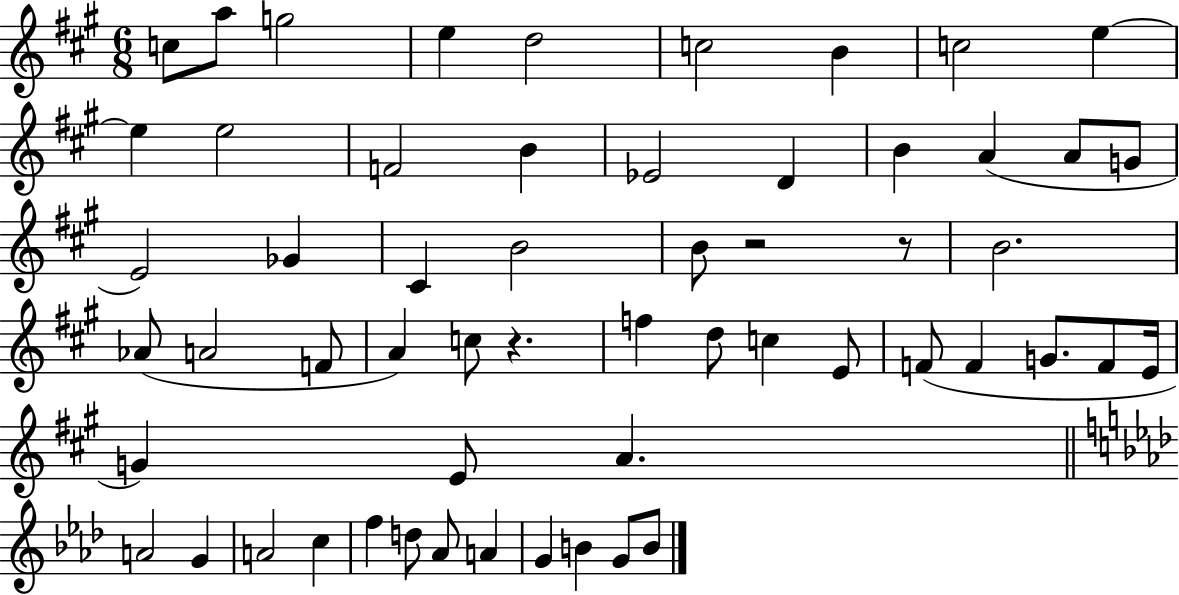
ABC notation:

X:1
T:
M:6/8
L:1/8
K:A
=c a =g4 | e2 d4 | =c4 B2 | =c4 e2- |
e2 e4 | =F4 B2 | _E4 D2 | B2 (A2 A =G |
E4) _G2 | C2 B4 | B z4 z | B6 |
(_A =A4 =F | A2) =c z3 | =f2 d =c2 E | (=F =F2 =G3/2 =F E/2 |
=G2) E A3 ||
K:Ab
=A4 G2 | =A4 c2 | f2 =d A =A2 | G2 =B2 G =B |]